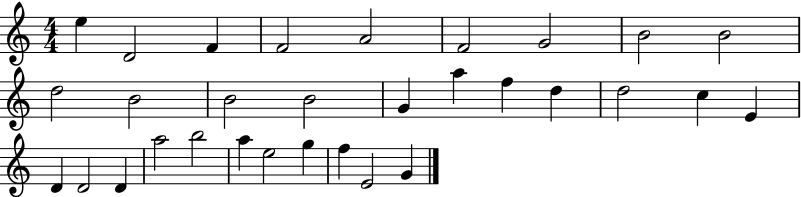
{
  \clef treble
  \numericTimeSignature
  \time 4/4
  \key c \major
  e''4 d'2 f'4 | f'2 a'2 | f'2 g'2 | b'2 b'2 | \break d''2 b'2 | b'2 b'2 | g'4 a''4 f''4 d''4 | d''2 c''4 e'4 | \break d'4 d'2 d'4 | a''2 b''2 | a''4 e''2 g''4 | f''4 e'2 g'4 | \break \bar "|."
}